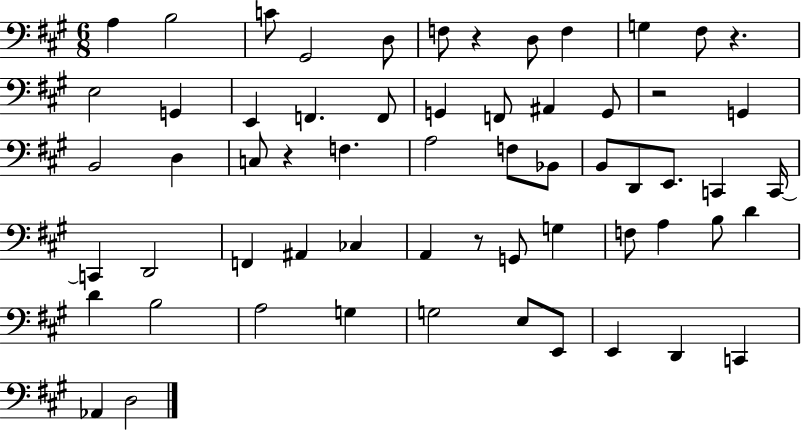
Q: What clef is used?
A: bass